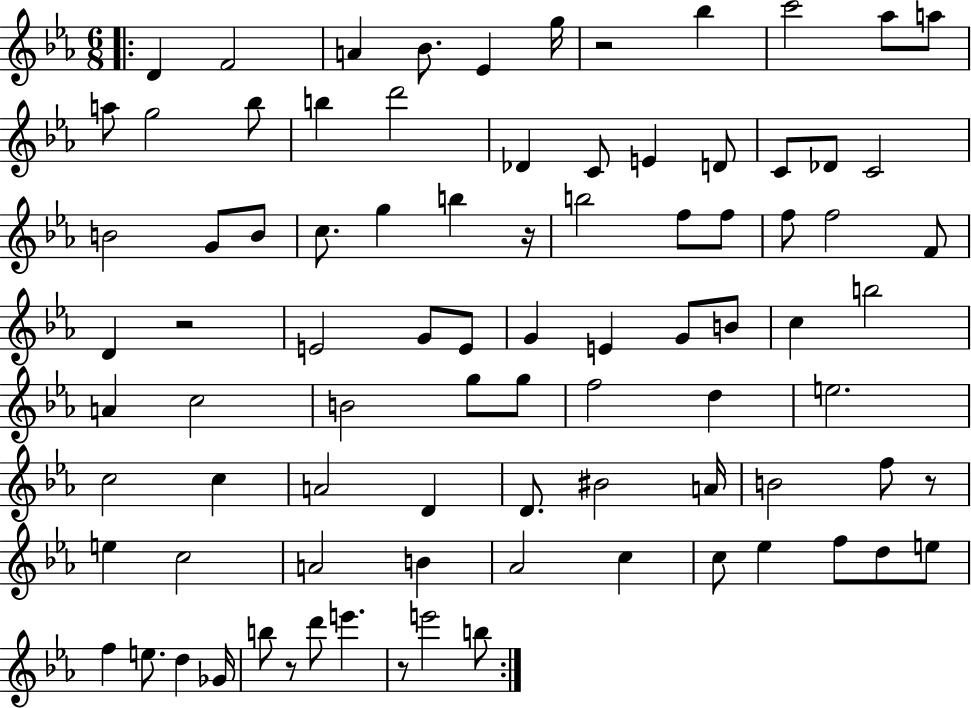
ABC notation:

X:1
T:
M:6/8
L:1/8
K:Eb
|: D2 F4 | =A2 B3/2 E2 g/2 | z4 b2 | c'4 a =a |
=a g4 b | =b2 d'4 | _D2 C =E2 =D | C _D C4 |
=B4 G =B | c3/2 g2 =b2 z/2 | =b4 f f | f f4 F |
D2 z4 | =E4 G =E | G2 =E2 G =B | c2 =b4 |
=A2 c4 | =B4 g g | f4 d2 | =e6 |
c4 c2 | =A4 D2 | D3/2 ^B4 =A/2 | =B4 f z |
=e2 c4 | =A4 =B2 | A4 c2 | c e2 f d =e |
f2 =e3/2 d2 _G/2 | =b z d' =e'3 | z =e'4 =b :|